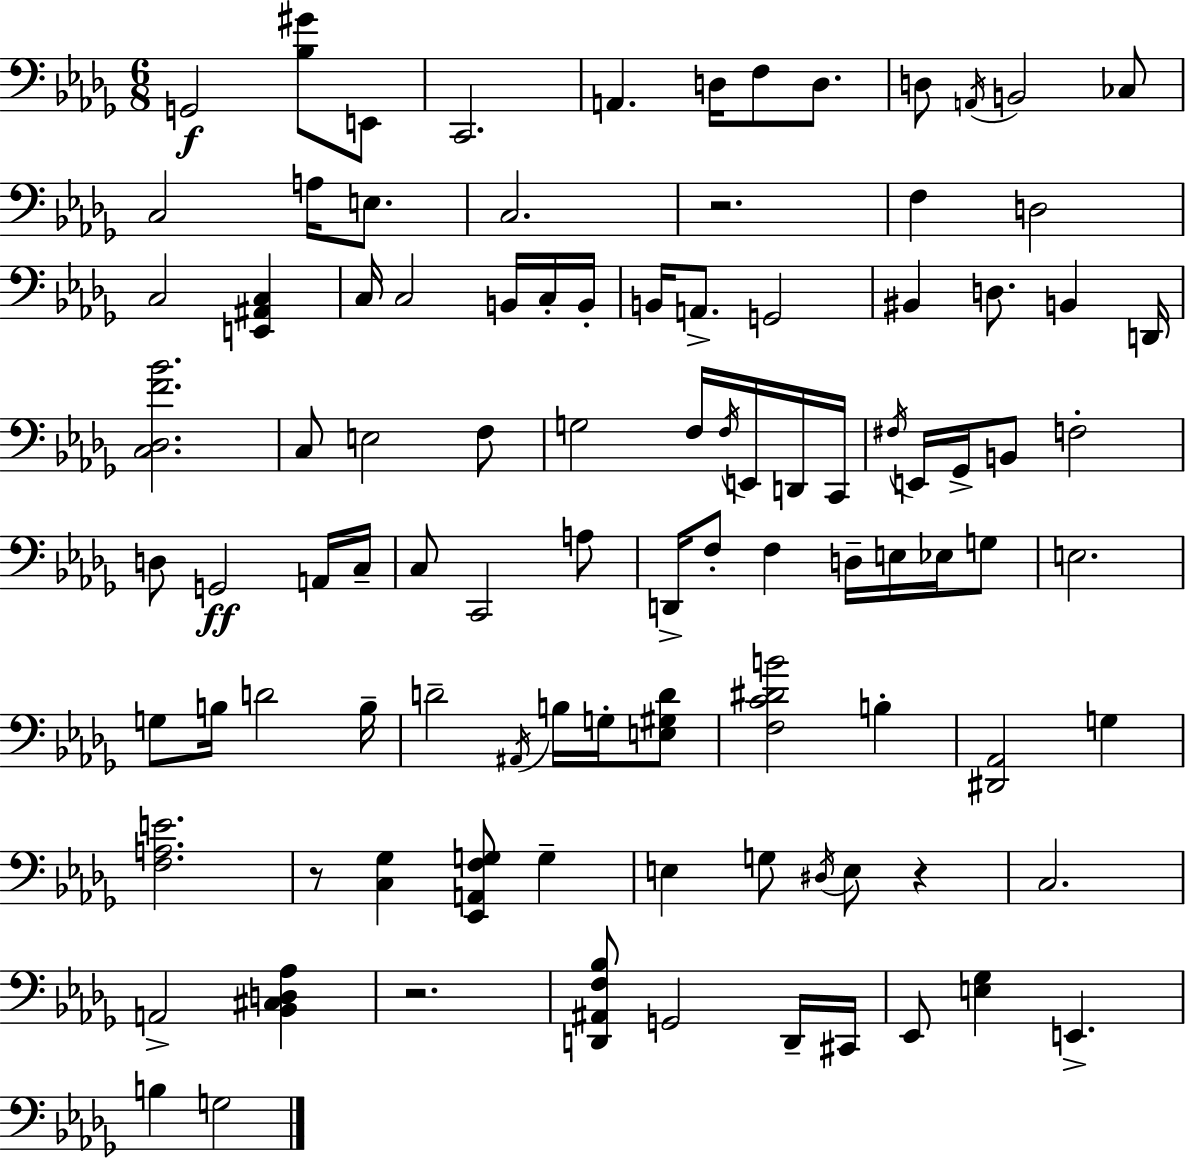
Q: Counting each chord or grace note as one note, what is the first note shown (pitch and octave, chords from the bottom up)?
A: G2